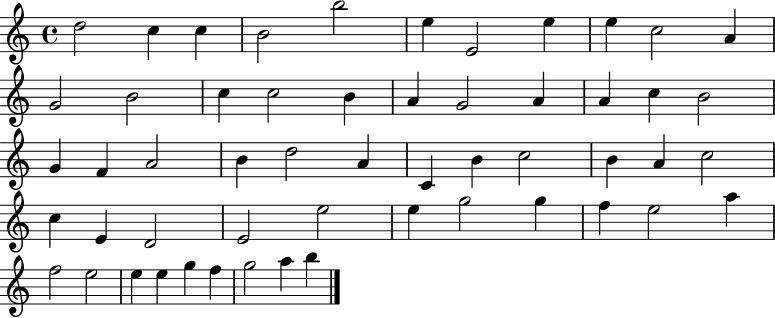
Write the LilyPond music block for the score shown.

{
  \clef treble
  \time 4/4
  \defaultTimeSignature
  \key c \major
  d''2 c''4 c''4 | b'2 b''2 | e''4 e'2 e''4 | e''4 c''2 a'4 | \break g'2 b'2 | c''4 c''2 b'4 | a'4 g'2 a'4 | a'4 c''4 b'2 | \break g'4 f'4 a'2 | b'4 d''2 a'4 | c'4 b'4 c''2 | b'4 a'4 c''2 | \break c''4 e'4 d'2 | e'2 e''2 | e''4 g''2 g''4 | f''4 e''2 a''4 | \break f''2 e''2 | e''4 e''4 g''4 f''4 | g''2 a''4 b''4 | \bar "|."
}